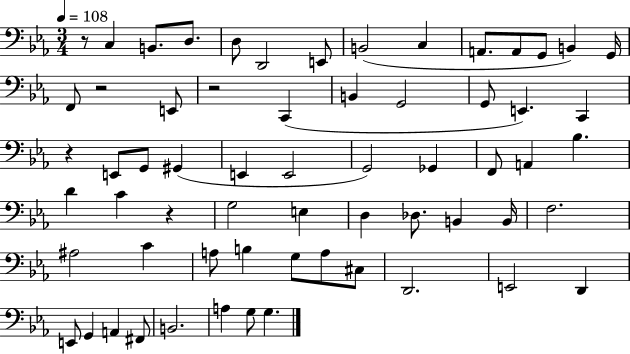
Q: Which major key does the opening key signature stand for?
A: Eb major